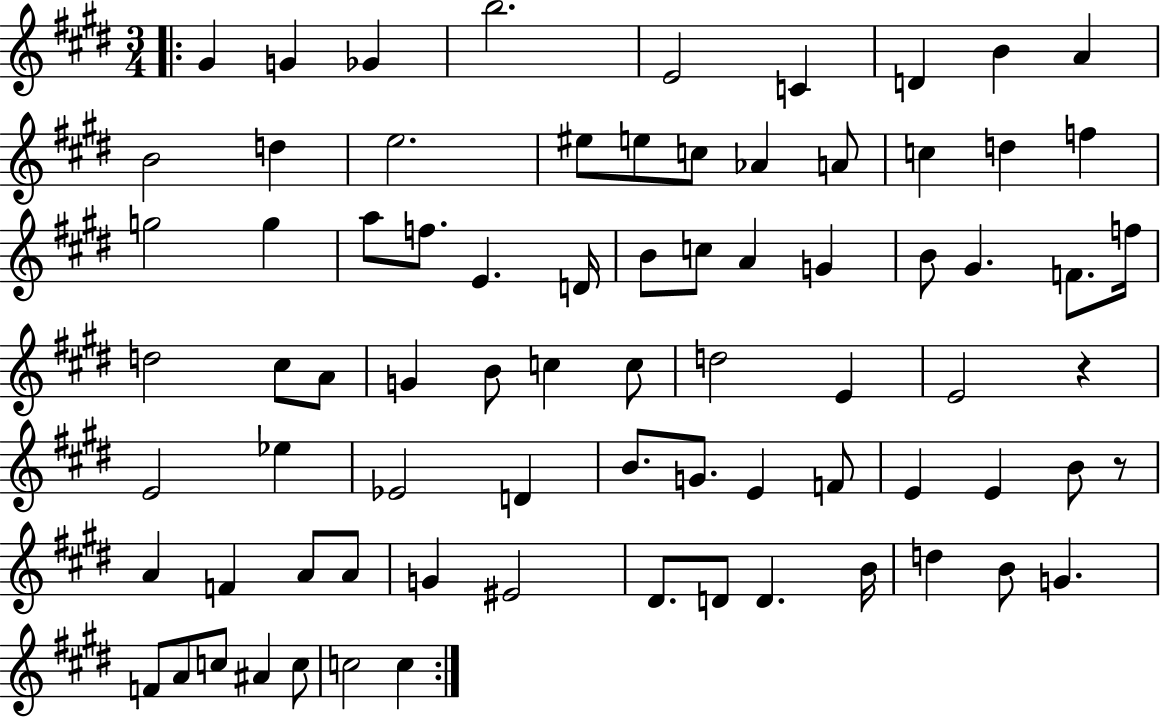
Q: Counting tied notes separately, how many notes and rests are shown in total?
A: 77